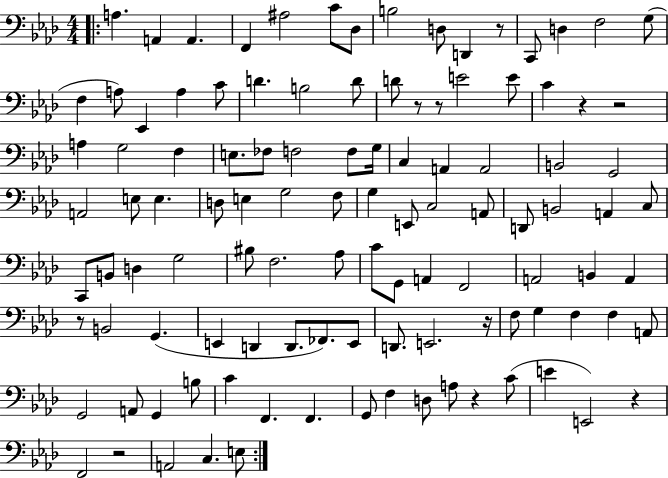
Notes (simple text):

A3/q. A2/q A2/q. F2/q A#3/h C4/e Db3/e B3/h D3/e D2/q R/e C2/e D3/q F3/h G3/e F3/q A3/e Eb2/q A3/q C4/e D4/q. B3/h D4/e D4/e R/e R/e E4/h E4/e C4/q R/q R/h A3/q G3/h F3/q E3/e. Fb3/e F3/h F3/e G3/s C3/q A2/q A2/h B2/h G2/h A2/h E3/e E3/q. D3/e E3/q G3/h F3/e G3/q E2/e C3/h A2/e D2/e B2/h A2/q C3/e C2/e B2/e D3/q G3/h B#3/e F3/h. Ab3/e C4/e G2/e A2/q F2/h A2/h B2/q A2/q R/e B2/h G2/q. E2/q D2/q D2/e. Fb2/e. E2/e D2/e. E2/h. R/s F3/e G3/q F3/q F3/q A2/e G2/h A2/e G2/q B3/e C4/q F2/q. F2/q. G2/e F3/q D3/e A3/e R/q C4/e E4/q E2/h R/q F2/h R/h A2/h C3/q. E3/e